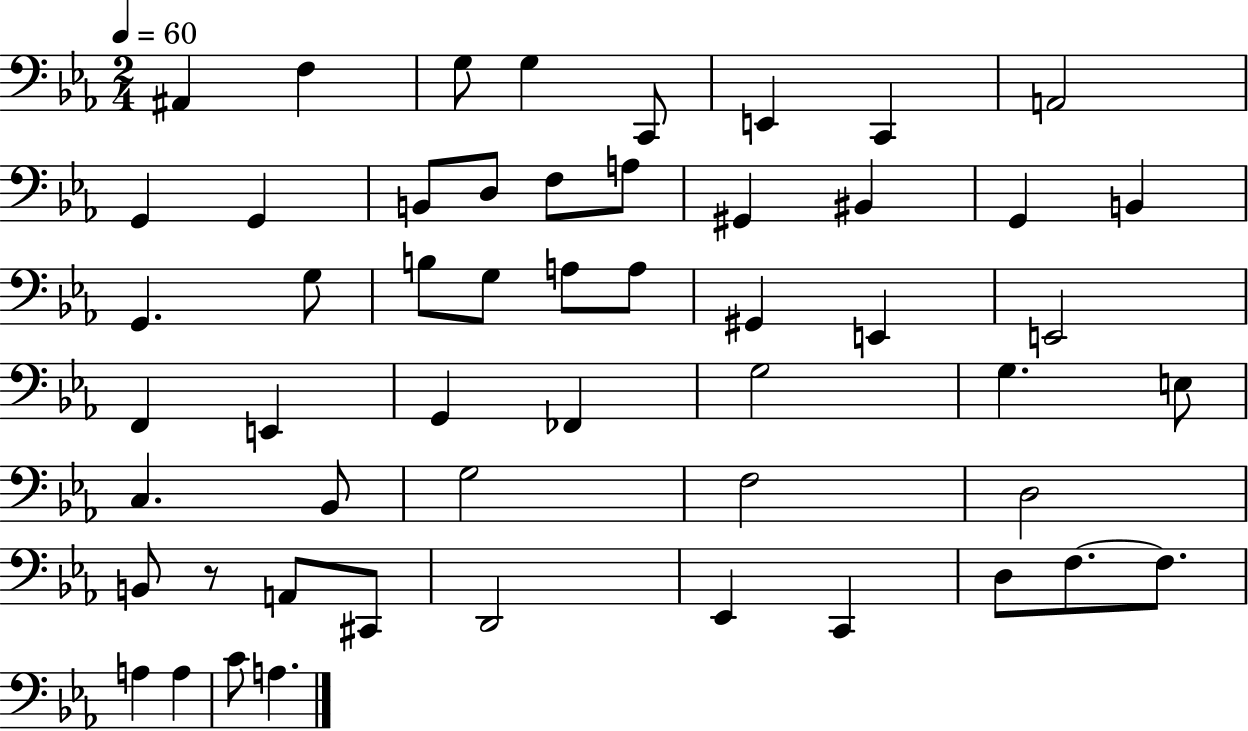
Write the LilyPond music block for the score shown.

{
  \clef bass
  \numericTimeSignature
  \time 2/4
  \key ees \major
  \tempo 4 = 60
  ais,4 f4 | g8 g4 c,8 | e,4 c,4 | a,2 | \break g,4 g,4 | b,8 d8 f8 a8 | gis,4 bis,4 | g,4 b,4 | \break g,4. g8 | b8 g8 a8 a8 | gis,4 e,4 | e,2 | \break f,4 e,4 | g,4 fes,4 | g2 | g4. e8 | \break c4. bes,8 | g2 | f2 | d2 | \break b,8 r8 a,8 cis,8 | d,2 | ees,4 c,4 | d8 f8.~ f8. | \break a4 a4 | c'8 a4. | \bar "|."
}